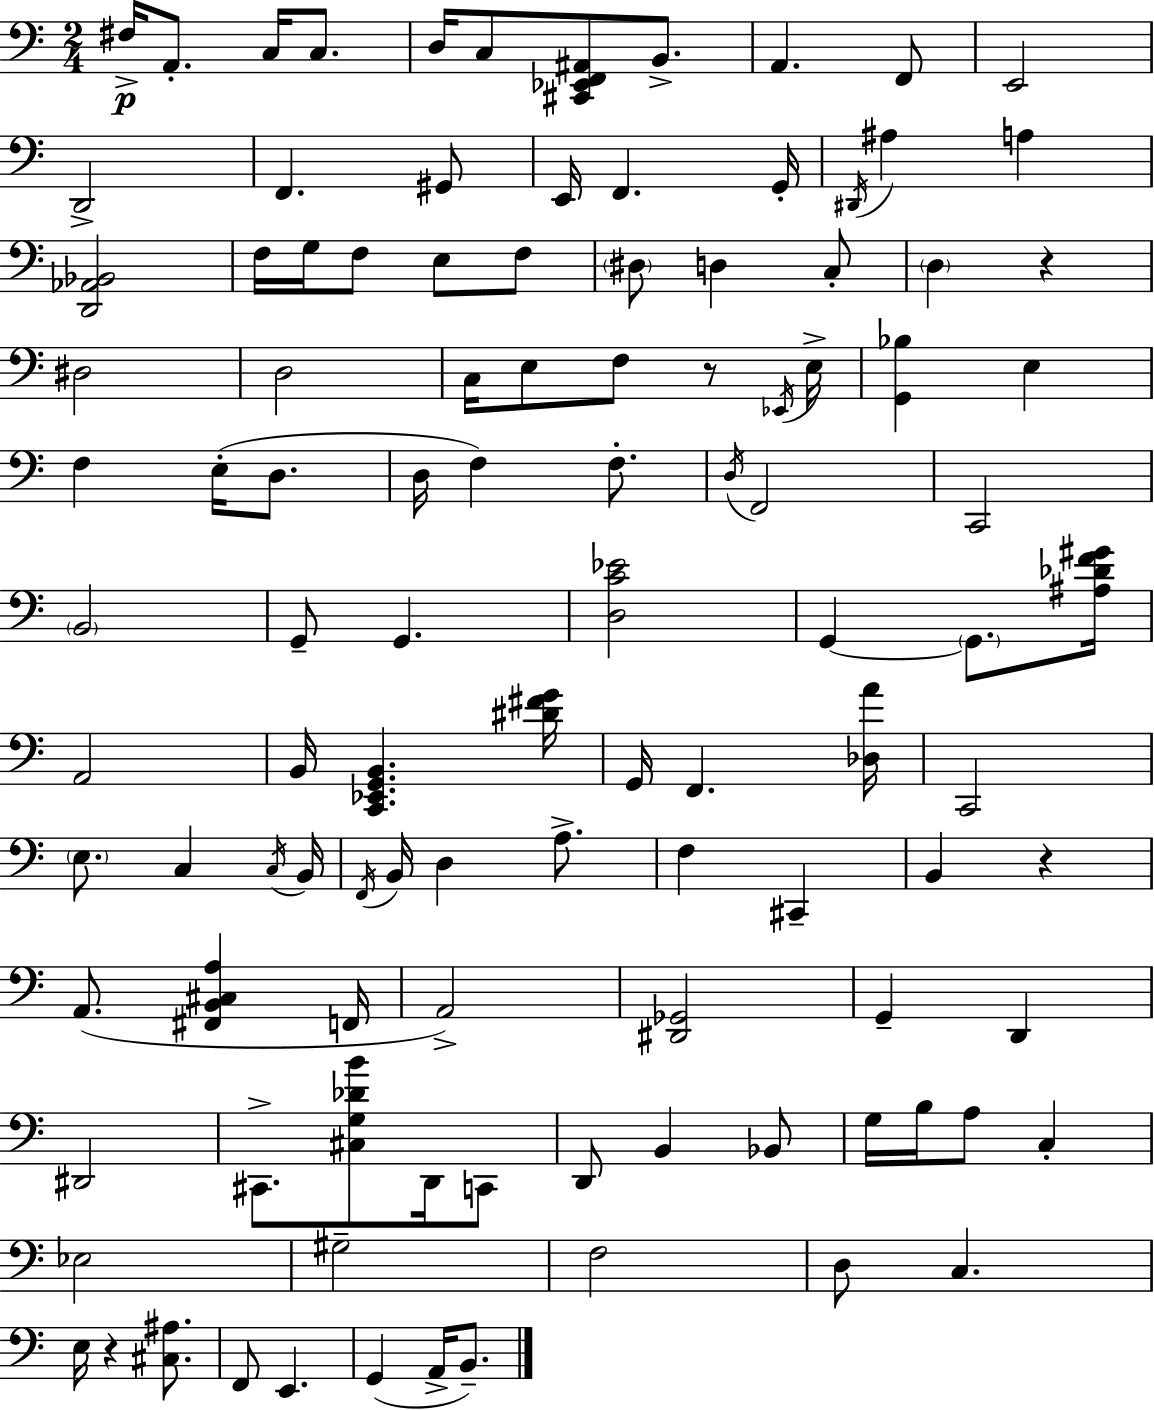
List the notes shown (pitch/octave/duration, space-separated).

F#3/s A2/e. C3/s C3/e. D3/s C3/e [C#2,Eb2,F2,A#2]/e B2/e. A2/q. F2/e E2/h D2/h F2/q. G#2/e E2/s F2/q. G2/s {D#2/s} A#3/q A3/q [D2,Ab2,Bb2]/h F3/s G3/s F3/e E3/e F3/e D#3/e D3/q C3/e D3/q R/q D#3/h D3/h C3/s E3/e F3/e R/e {Eb2/s} E3/s [G2,Bb3]/q E3/q F3/q E3/s D3/e. D3/s F3/q F3/e. {D3/s} F2/h C2/h B2/h G2/e G2/q. [D3,C4,Eb4]/h G2/q G2/e. [A#3,Db4,F4,G#4]/s A2/h B2/s [C2,Eb2,G2,B2]/q. [D#4,F#4,G4]/s G2/s F2/q. [Db3,A4]/s C2/h E3/e. C3/q {C3/s} B2/s {F2/s} B2/s D3/q A3/e. F3/q C#2/q B2/q R/q A2/e. [F#2,B2,C#3,A3]/q F2/s A2/h [D#2,Gb2]/h G2/q D2/q D#2/h C#2/e. [C#3,G3,Db4,B4]/e D2/s C2/e D2/e B2/q Bb2/e G3/s B3/s A3/e C3/q Eb3/h G#3/h F3/h D3/e C3/q. E3/s R/q [C#3,A#3]/e. F2/e E2/q. G2/q A2/s B2/e.